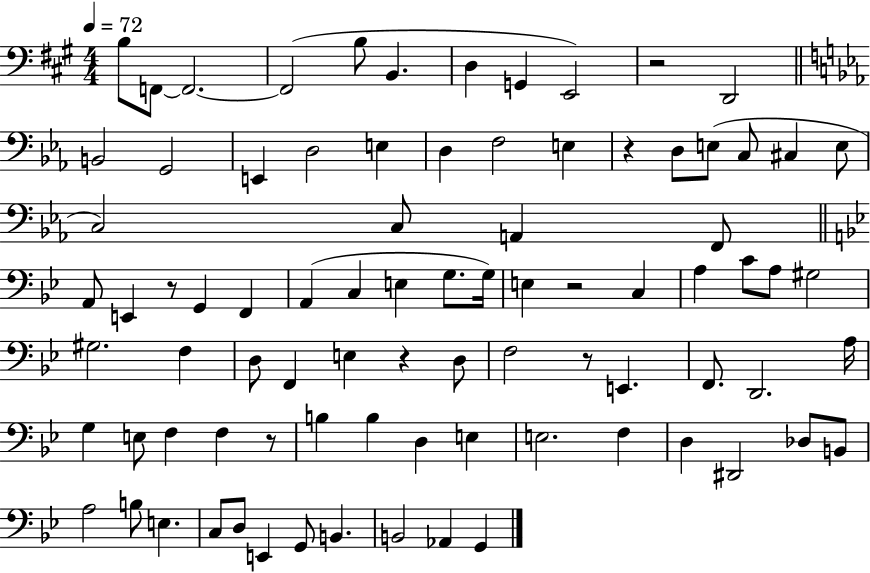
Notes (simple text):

B3/e F2/e F2/h. F2/h B3/e B2/q. D3/q G2/q E2/h R/h D2/h B2/h G2/h E2/q D3/h E3/q D3/q F3/h E3/q R/q D3/e E3/e C3/e C#3/q E3/e C3/h C3/e A2/q F2/e A2/e E2/q R/e G2/q F2/q A2/q C3/q E3/q G3/e. G3/s E3/q R/h C3/q A3/q C4/e A3/e G#3/h G#3/h. F3/q D3/e F2/q E3/q R/q D3/e F3/h R/e E2/q. F2/e. D2/h. A3/s G3/q E3/e F3/q F3/q R/e B3/q B3/q D3/q E3/q E3/h. F3/q D3/q D#2/h Db3/e B2/e A3/h B3/e E3/q. C3/e D3/e E2/q G2/e B2/q. B2/h Ab2/q G2/q